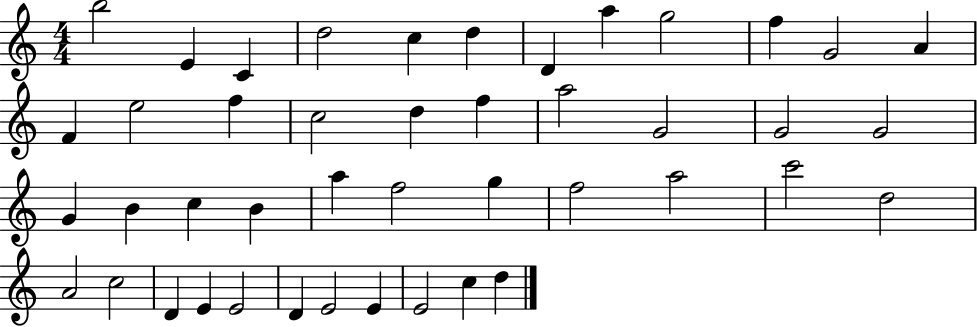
B5/h E4/q C4/q D5/h C5/q D5/q D4/q A5/q G5/h F5/q G4/h A4/q F4/q E5/h F5/q C5/h D5/q F5/q A5/h G4/h G4/h G4/h G4/q B4/q C5/q B4/q A5/q F5/h G5/q F5/h A5/h C6/h D5/h A4/h C5/h D4/q E4/q E4/h D4/q E4/h E4/q E4/h C5/q D5/q